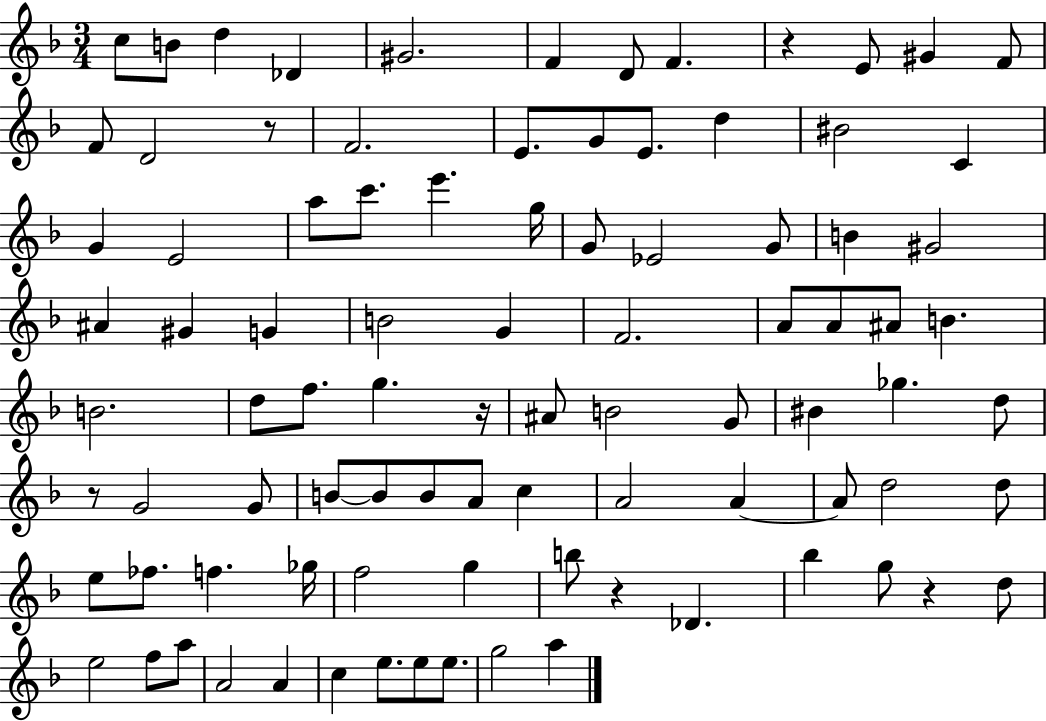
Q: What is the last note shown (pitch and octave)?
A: A5